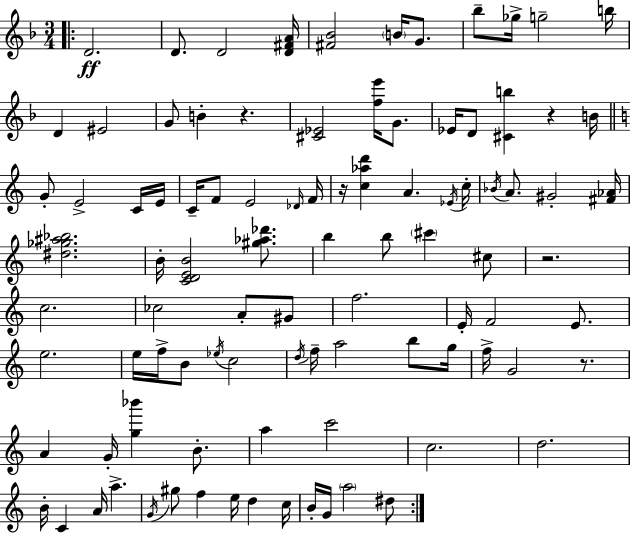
{
  \clef treble
  \numericTimeSignature
  \time 3/4
  \key d \minor
  \repeat volta 2 { \bar ".|:" d'2.\ff | d'8. d'2 <d' fis' a'>16 | <fis' bes'>2 \parenthesize b'16 g'8. | bes''8-- ges''16-> g''2-- b''16 | \break d'4 eis'2 | g'8 b'4-. r4. | <cis' ees'>2 <f'' e'''>16 g'8. | ees'16 d'8 <cis' b''>4 r4 b'16 | \break \bar "||" \break \key a \minor g'8-. e'2-> c'16 e'16 | c'16-- f'8 e'2 \grace { des'16 } f'16 | r16 <c'' aes'' d'''>4 a'4. \acciaccatura { ees'16 } c''16-. | \acciaccatura { bes'16 } a'8. gis'2-. <fis' aes'>16 | \break <dis'' ges'' ais'' bes''>2. | b'16-. <c' d' e' b'>2 <gis'' aes'' des'''>8. | b''4 b''8 \parenthesize cis'''4 cis''8 | r2. | \break c''2. | ces''2 a'8-. gis'8 | f''2. | e'16-. f'2 e'8. | \break e''2. | e''16 f''16-> b'8 \acciaccatura { ees''16 } c''2 | \acciaccatura { d''16 } f''16-- a''2 b''8 g''16 | f''16-> g'2 r8. | \break a'4 g'16-. <g'' bes'''>4 b'8.-. | a''4 c'''2 | c''2. | d''2. | \break b'16-. c'4 a'16 a''4.-> | \acciaccatura { g'16 } gis''8 f''4 e''16 d''4 c''16 | b'16-. g'16 \parenthesize a''2 dis''8 | }
}